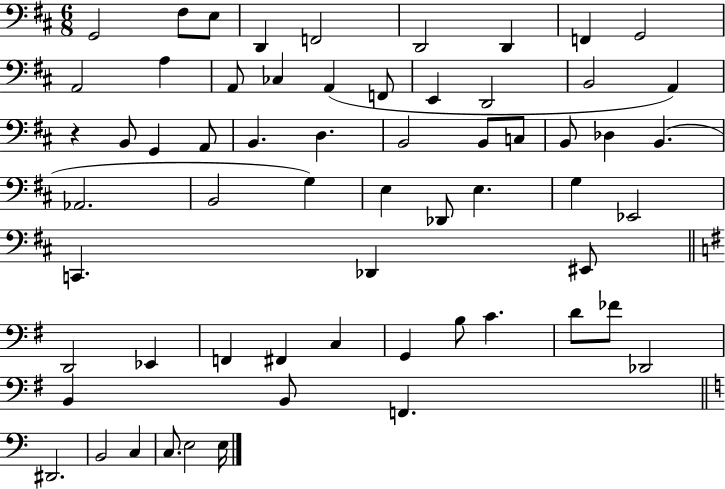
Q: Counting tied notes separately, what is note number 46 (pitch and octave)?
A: C3